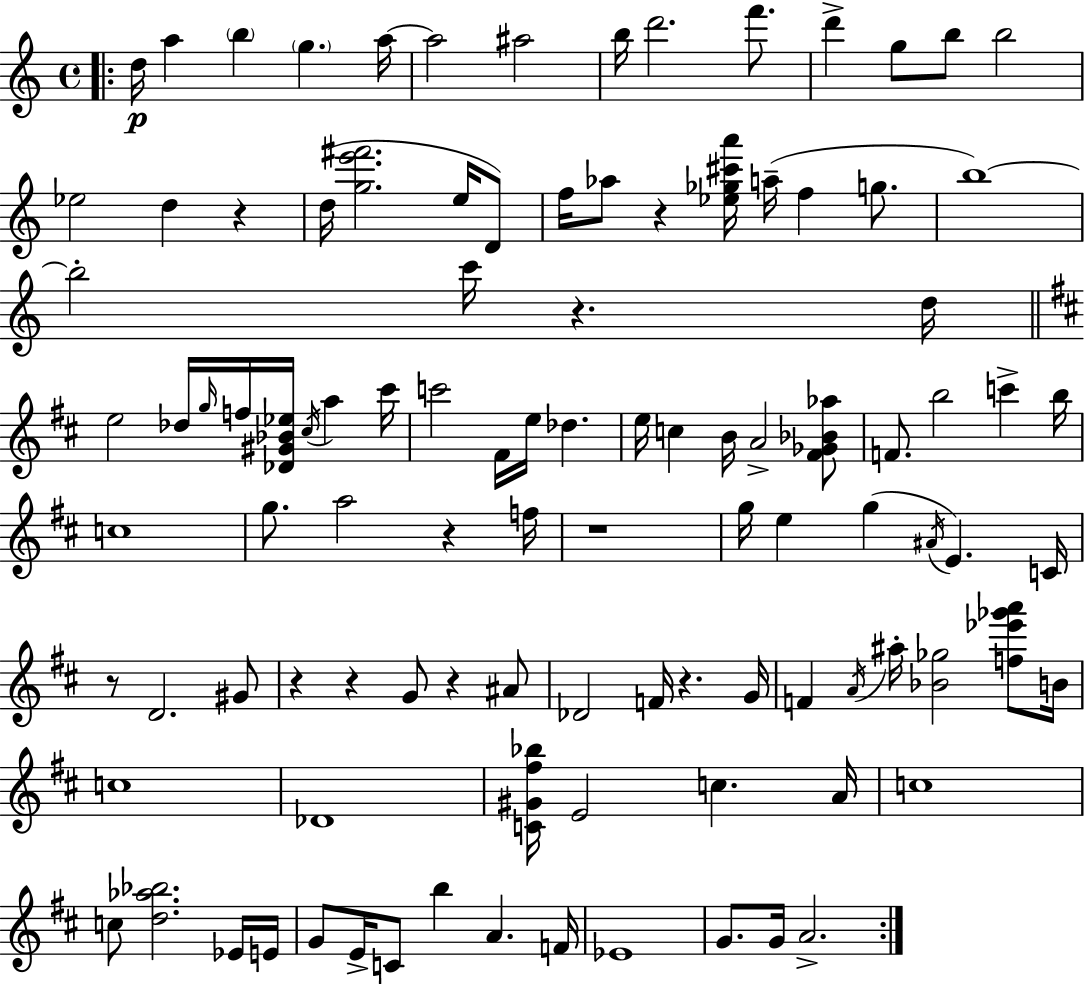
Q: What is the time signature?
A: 4/4